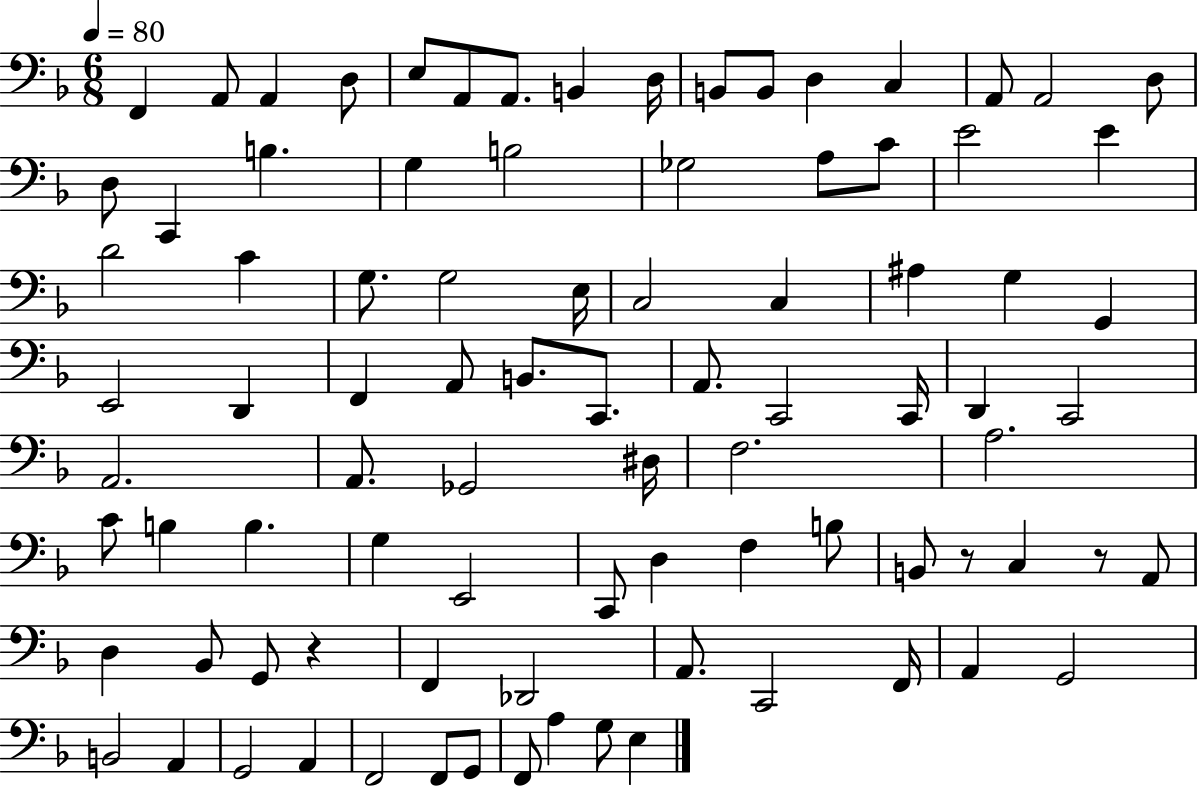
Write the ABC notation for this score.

X:1
T:
M:6/8
L:1/8
Q:1/4=80
K:F clef=bass
F,,2 A,, A,,2 D, | E, A,, A,,3/2 =B,,2 D,/2 | =B,, =B,, D,2 C,2 | A,, A,,4 D, |
D, C,,2 =B,3 | G,2 =B,4 | _G,4 A, C | E4 E2 |
D4 C2 | G,3/2 G,4 E,/2 | C,4 C,2 | ^A,2 G,2 G,,2 |
E,,4 D,,2 | F,,2 A,, =B,,3/2 C,,3/2 | A,,3/2 C,,4 C,,/2 | D,,2 C,,4 |
A,,6 | A,,3/2 _G,,4 ^D,/2 | F,6 | A,6 |
C =B,2 =B,3 | G,2 E,,4 | C,, D,2 F,2 =B, | =B,, z C,2 z A,, |
D,2 B,, G,, z2 | F,,2 _D,,4 | A,,3/2 C,,4 F,,/2 | A,,2 G,,4 |
=B,,4 A,,2 | G,,4 A,,2 | F,,4 F,, G,, | F,, A,2 G, E,2 |]